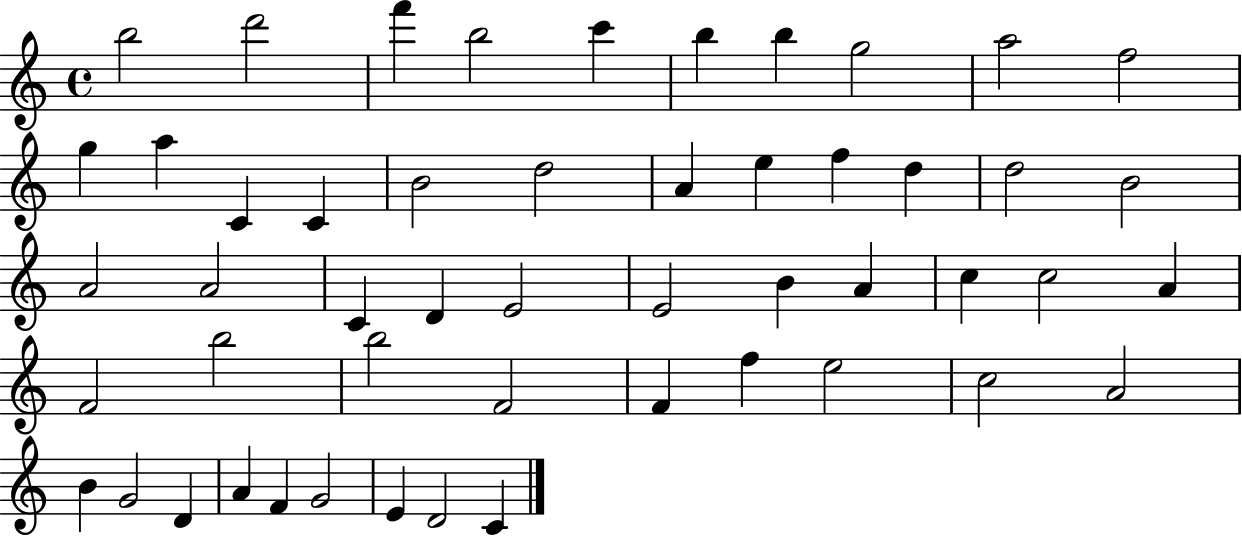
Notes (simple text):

B5/h D6/h F6/q B5/h C6/q B5/q B5/q G5/h A5/h F5/h G5/q A5/q C4/q C4/q B4/h D5/h A4/q E5/q F5/q D5/q D5/h B4/h A4/h A4/h C4/q D4/q E4/h E4/h B4/q A4/q C5/q C5/h A4/q F4/h B5/h B5/h F4/h F4/q F5/q E5/h C5/h A4/h B4/q G4/h D4/q A4/q F4/q G4/h E4/q D4/h C4/q